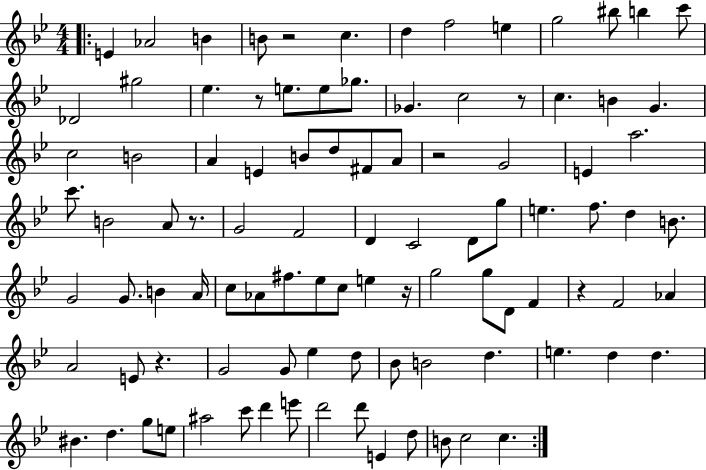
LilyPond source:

{
  \clef treble
  \numericTimeSignature
  \time 4/4
  \key bes \major
  \repeat volta 2 { \bar ".|:" e'4 aes'2 b'4 | b'8 r2 c''4. | d''4 f''2 e''4 | g''2 bis''8 b''4 c'''8 | \break des'2 gis''2 | ees''4. r8 e''8. e''8 ges''8. | ges'4. c''2 r8 | c''4. b'4 g'4. | \break c''2 b'2 | a'4 e'4 b'8 d''8 fis'8 a'8 | r2 g'2 | e'4 a''2. | \break c'''8. b'2 a'8 r8. | g'2 f'2 | d'4 c'2 d'8 g''8 | e''4. f''8. d''4 b'8. | \break g'2 g'8. b'4 a'16 | c''8 aes'8 fis''8. ees''8 c''8 e''4 r16 | g''2 g''8 d'8 f'4 | r4 f'2 aes'4 | \break a'2 e'8 r4. | g'2 g'8 ees''4 d''8 | bes'8 b'2 d''4. | e''4. d''4 d''4. | \break bis'4. d''4. g''8 e''8 | ais''2 c'''8 d'''4 e'''8 | d'''2 d'''8 e'4 d''8 | b'8 c''2 c''4. | \break }
}